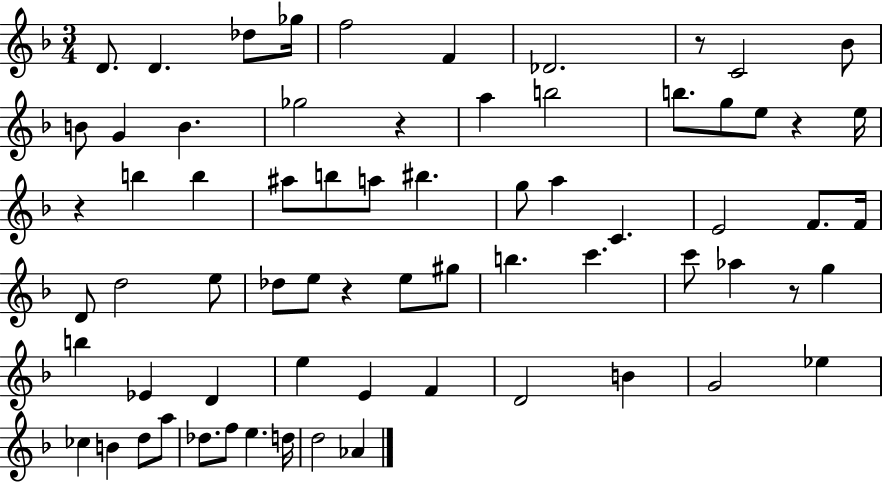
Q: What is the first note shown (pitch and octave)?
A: D4